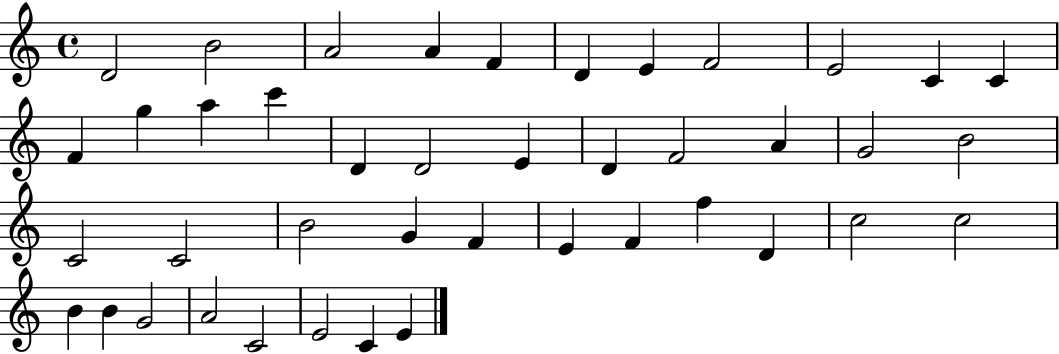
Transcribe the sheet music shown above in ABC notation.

X:1
T:
M:C
L:1/8
K:C
D4 B4 | A4 A2 F2 | D2 E2 F4 | E4 C2 C2 |
F2 g2 a2 c'2 | D2 D4 E2 | D2 F4 A2 | G4 B4 |
C4 C4 | B4 G2 F2 | E2 F2 f2 D2 | c4 c4 |
B2 B2 G4 | A4 C4 | E4 C2 E2 |]